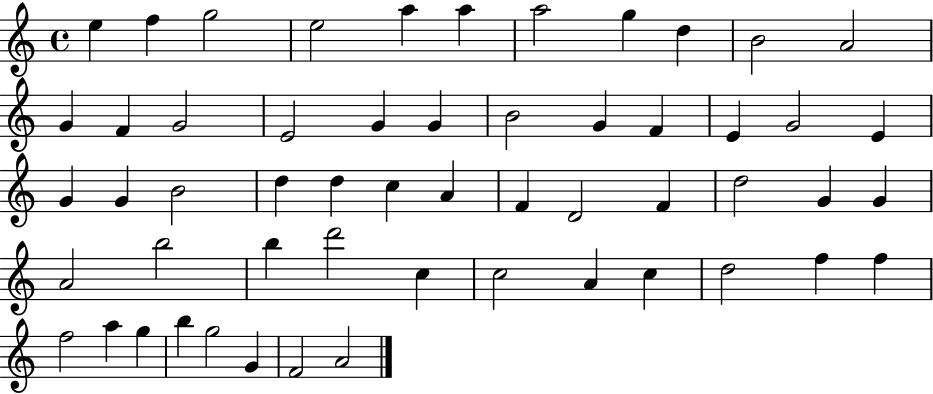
{
  \clef treble
  \time 4/4
  \defaultTimeSignature
  \key c \major
  e''4 f''4 g''2 | e''2 a''4 a''4 | a''2 g''4 d''4 | b'2 a'2 | \break g'4 f'4 g'2 | e'2 g'4 g'4 | b'2 g'4 f'4 | e'4 g'2 e'4 | \break g'4 g'4 b'2 | d''4 d''4 c''4 a'4 | f'4 d'2 f'4 | d''2 g'4 g'4 | \break a'2 b''2 | b''4 d'''2 c''4 | c''2 a'4 c''4 | d''2 f''4 f''4 | \break f''2 a''4 g''4 | b''4 g''2 g'4 | f'2 a'2 | \bar "|."
}